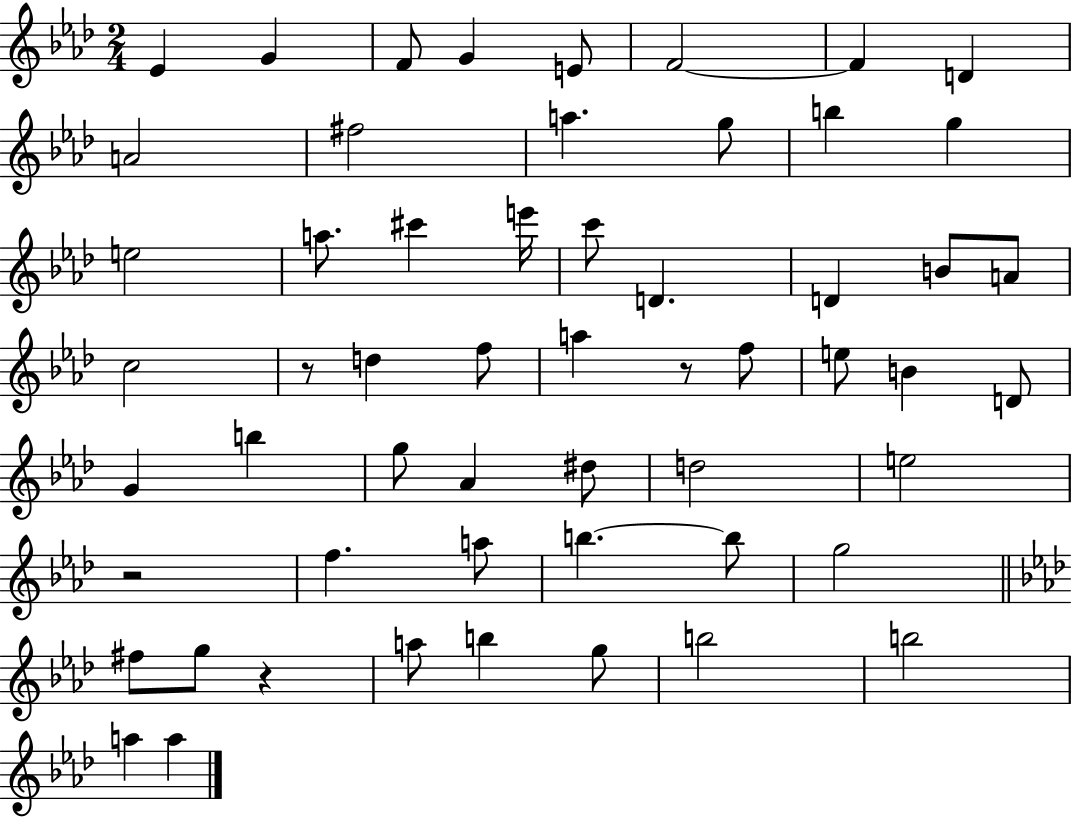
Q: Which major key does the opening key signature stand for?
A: Ab major